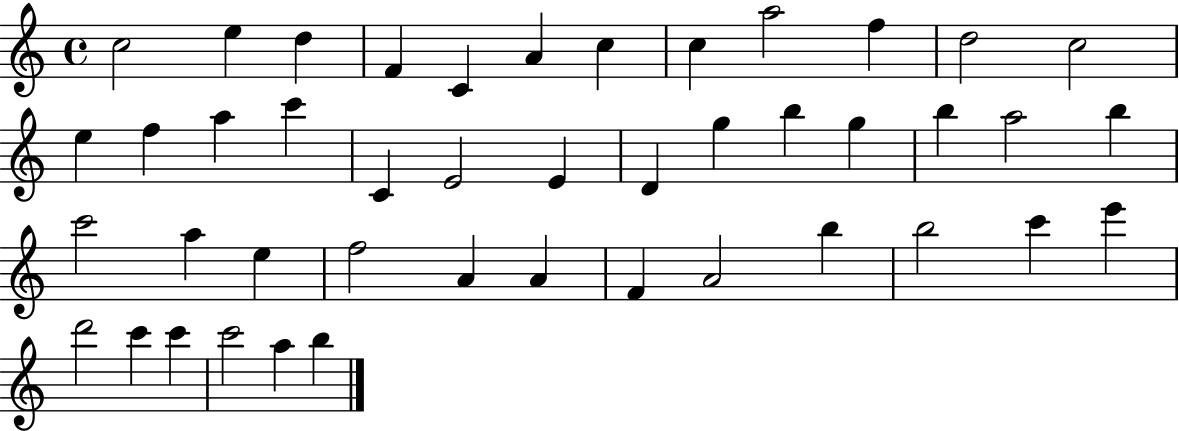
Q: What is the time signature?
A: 4/4